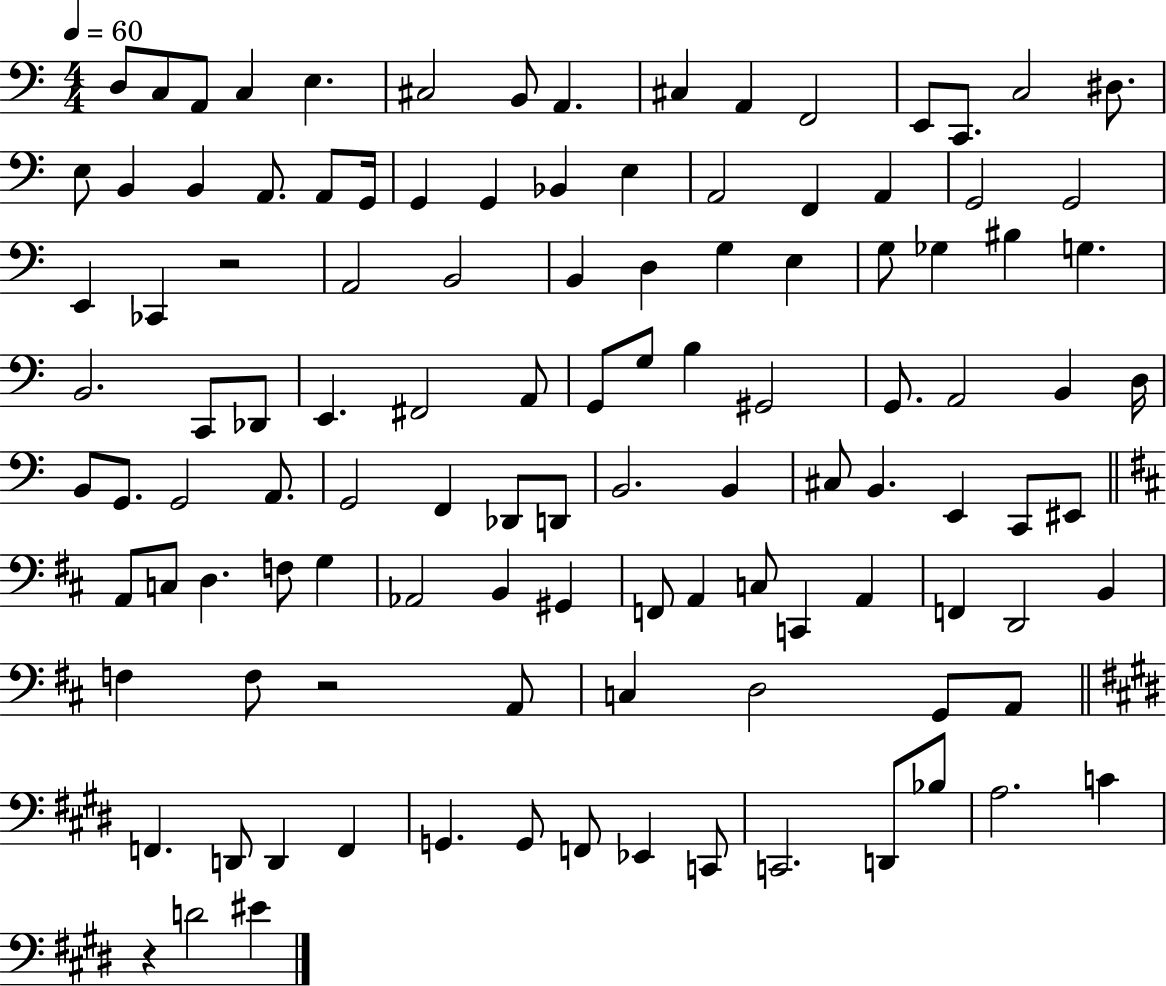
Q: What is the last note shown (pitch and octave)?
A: E#4